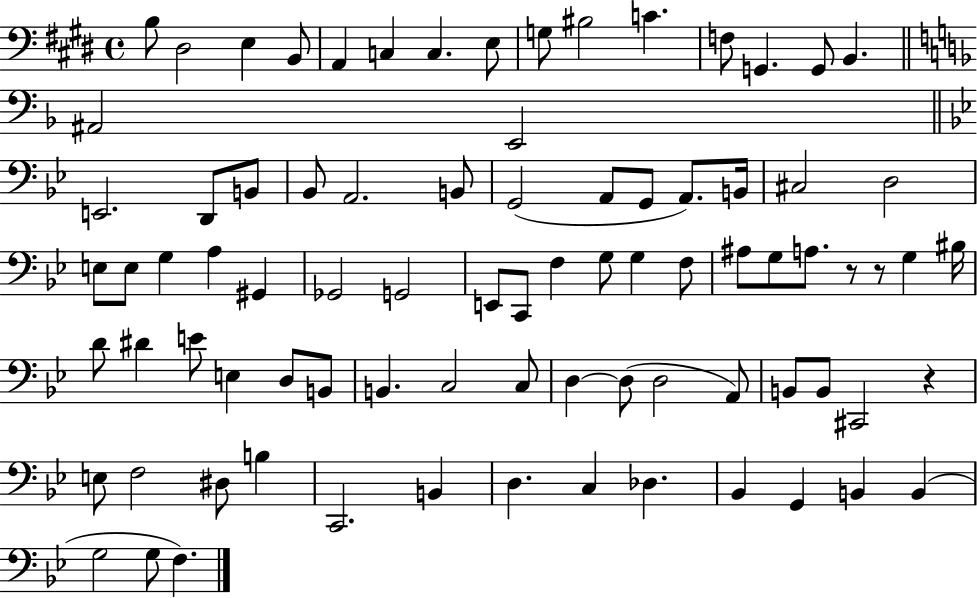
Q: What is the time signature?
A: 4/4